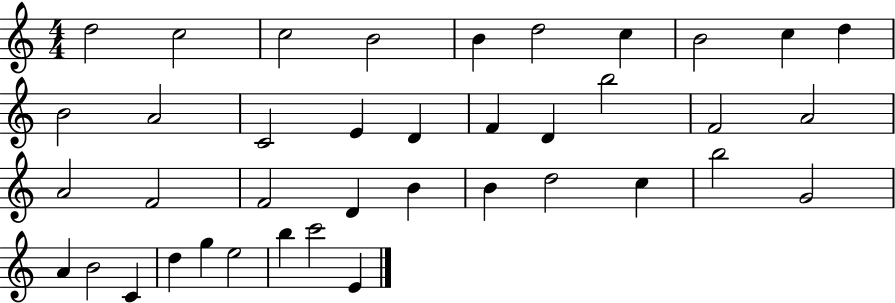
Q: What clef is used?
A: treble